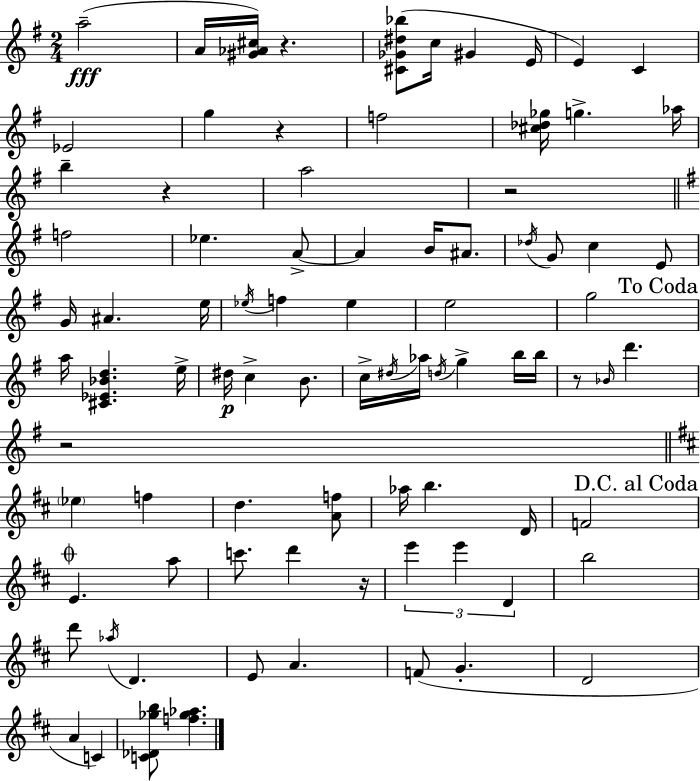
{
  \clef treble
  \numericTimeSignature
  \time 2/4
  \key e \minor
  a''2--(\fff | a'16 <gis' aes' cis''>16) r4. | <cis' ges' dis'' bes''>8( c''16 gis'4 e'16 | e'4) c'4 | \break ees'2 | g''4 r4 | f''2 | <cis'' des'' ges''>16 g''4.-> aes''16 | \break b''4-- r4 | a''2 | r2 | \bar "||" \break \key g \major f''2 | ees''4. a'8->~ | a'4 b'16 ais'8. | \acciaccatura { des''16 } g'8 c''4 e'8 | \break g'16 ais'4. e''16 | \acciaccatura { ees''16 } f''4 ees''4 | e''2 | g''2 | \break \once \override Score.RehearsalMark.break-visibility = #begin-of-line-invisible \once \override Score.RehearsalMark.self-alignment-X = #RIGHT \mark "To Coda" a''16 <cis' ees' bes' d''>4. e''16-> | dis''16\p c''4-> b'8. | c''16-> \acciaccatura { dis''16 } aes''16 \acciaccatura { d''16 } g''4-> b''16 b''16 | r8 \grace { bes'16 } d'''4. | \break r2 | \bar "||" \break \key d \major \parenthesize ees''4 f''4 | d''4. <a' f''>8 | aes''16 b''4. d'16 | f'2 | \break \once \override Score.RehearsalMark.break-visibility = #begin-of-line-invisible \once \override Score.RehearsalMark.self-alignment-X = #RIGHT \mark "D.C. al Coda" <>^\markup { \musicglyph "scripts.coda" } e'4. a''8 | c'''8. d'''4 r16 | \tuplet 3/2 { e'''4 e'''4 d'4 } | b''2 | \break d'''8 \acciaccatura { aes''16 } d'4. | e'8 a'4. | f'8( g'4.-. | d'2 | \break a'4 c'4) | <c' des' ges'' b''>8 <f'' ges'' aes''>4. | \bar "|."
}